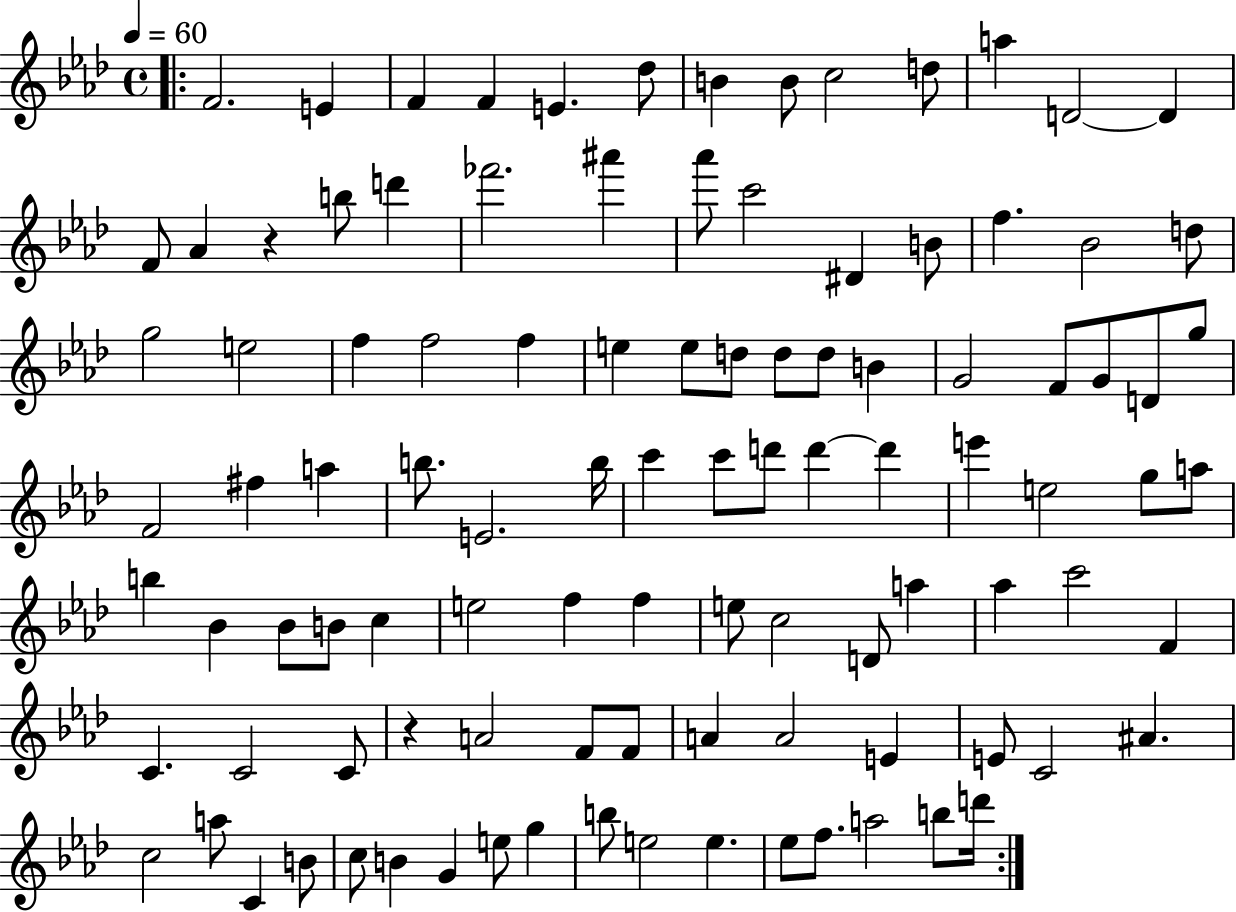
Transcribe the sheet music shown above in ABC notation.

X:1
T:
M:C
L:1/8
Q:1/4=60
K:Ab
|: F6 =E2 | F2 F2 =E3 d | =B2 =B c4 =d | =a2 =D4- =D2 |
F A2 z2 =b =d'2 | _f'6 ^a'2 | a' c'4 ^D2 =B | f3 B4 =d |
g4 =e4 | f2 f4 f2 | =e2 =e =d =d =d =B2 | G4 F G =D g |
F4 ^f2 =a2 | =b3/2 =E6 =b/2 | c'2 c' =d' =d'2- =d'2 | =e'2 =e4 g =a |
=b2 _B2 _B =B c2 | =e4 f2 f2 | =e c4 =D =a2 | a2 c'4 F2 |
C3 C4 C | z2 =A4 F F | =A2 =A4 =E2 | =E C4 ^A3 |
c4 =a C2 =B | c =B2 G2 =e g2 | =b =e4 =e3 | e f3/2 =a4 =b =d'/2 :|